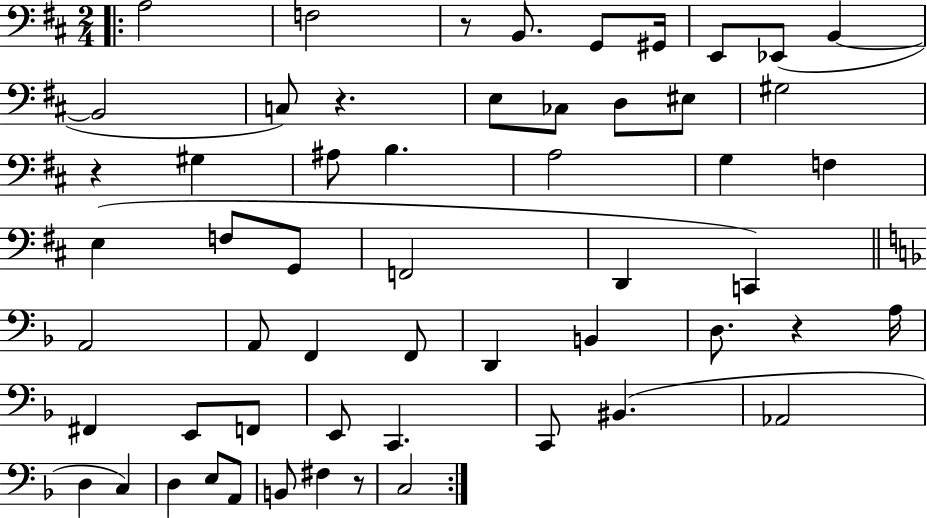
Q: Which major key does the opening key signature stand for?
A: D major